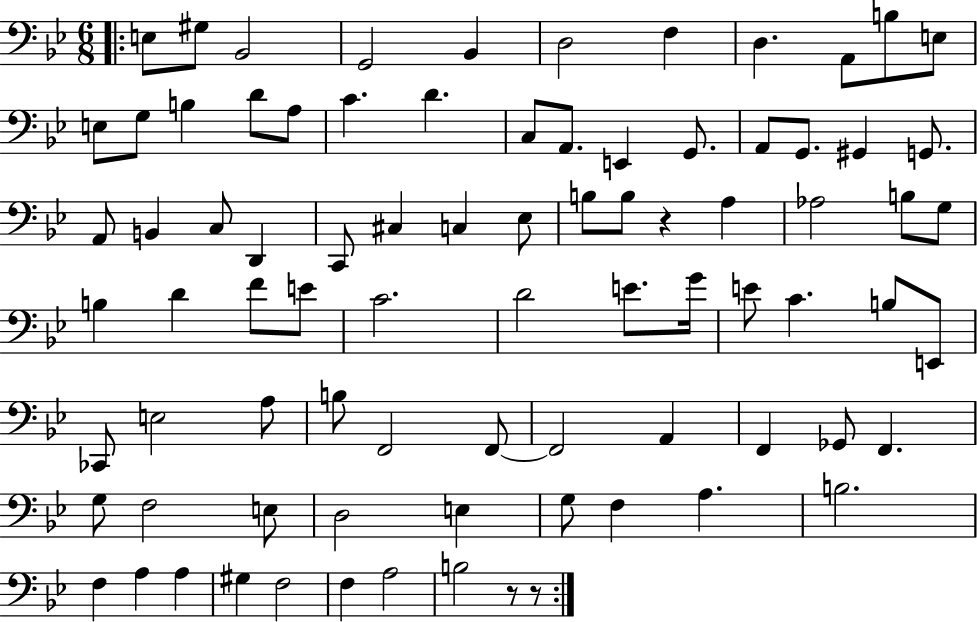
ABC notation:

X:1
T:
M:6/8
L:1/8
K:Bb clef=bass
|: =E, ^G, B,,4 | G,,4 B,,2 | D,4 F,2 | D,3 A,, =B, =E, |
=E, G, =B,2 D A, | C3 D3 | C, A,,3/2 =E,,2 G,,3/2 | A,, G,,3/2 ^G,,2 =G,,3/2 |
A,, =B,,2 C, D,,2 | C,, ^C,2 =C,2 E, | =B, =B, z2 A,2 | _A,4 =B, G, |
=B,2 D2 F =E | C6 | D4 =E3/2 G/2 | =E C3 =B, =E,, |
_C,, =E,4 A, | =B, F,,4 F,,- | F,,4 A,,2 | F,,2 _G,, F,,3 |
G, F,4 =E, | D,4 =E,2 | G, F,2 A,3 | =B,6 |
F,2 A,2 A,2 | ^G,2 F,4 | F,2 A,4 | =B,4 z z :|